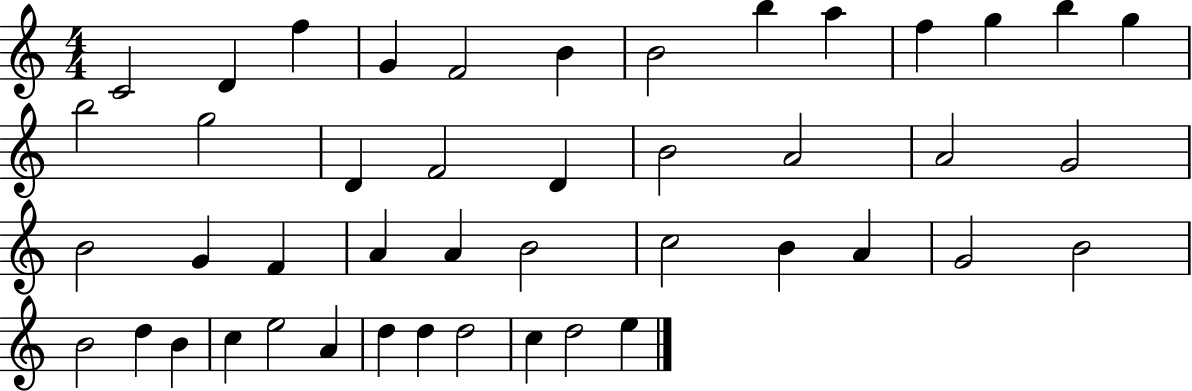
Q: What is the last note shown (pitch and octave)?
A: E5